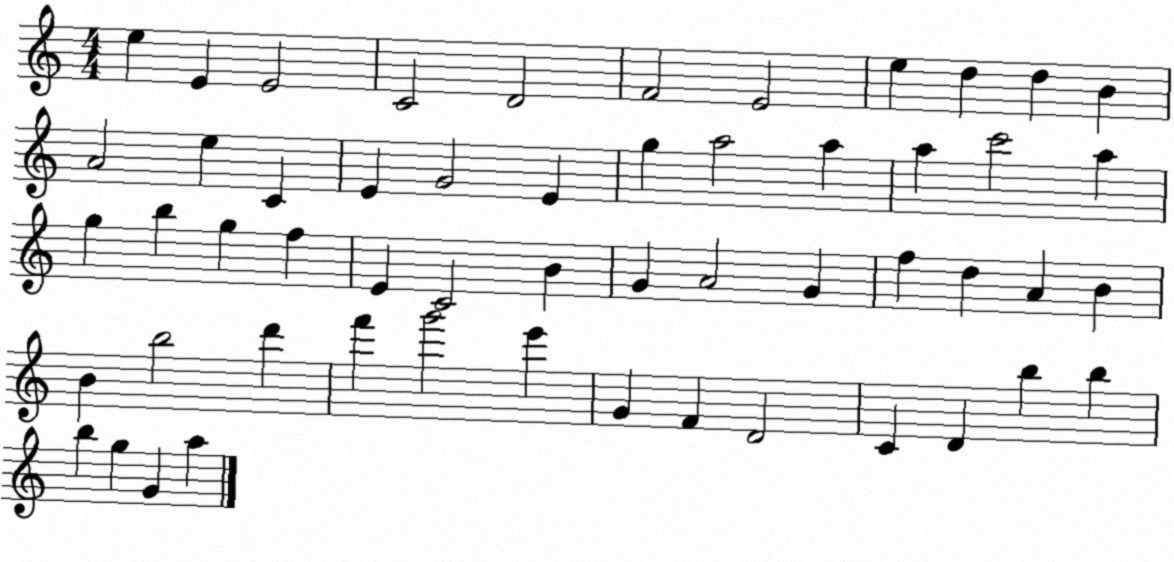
X:1
T:
M:4/4
L:1/8
K:C
e2 E2 E4 | C4 D4 | F4 E4 | e2 d2 d2 B2 |
A4 e2 C2 | E2 G4 E2 | g2 a4 a2 | a2 c'4 a2 |
g2 b2 g2 f2 | E2 C4 B2 | G2 A4 G2 | f2 d2 A2 B2 |
B2 b4 d'2 | f'2 g'4 e'2 | G2 F2 D4 | C2 D2 b2 b2 |
b2 g2 G2 a2 |]